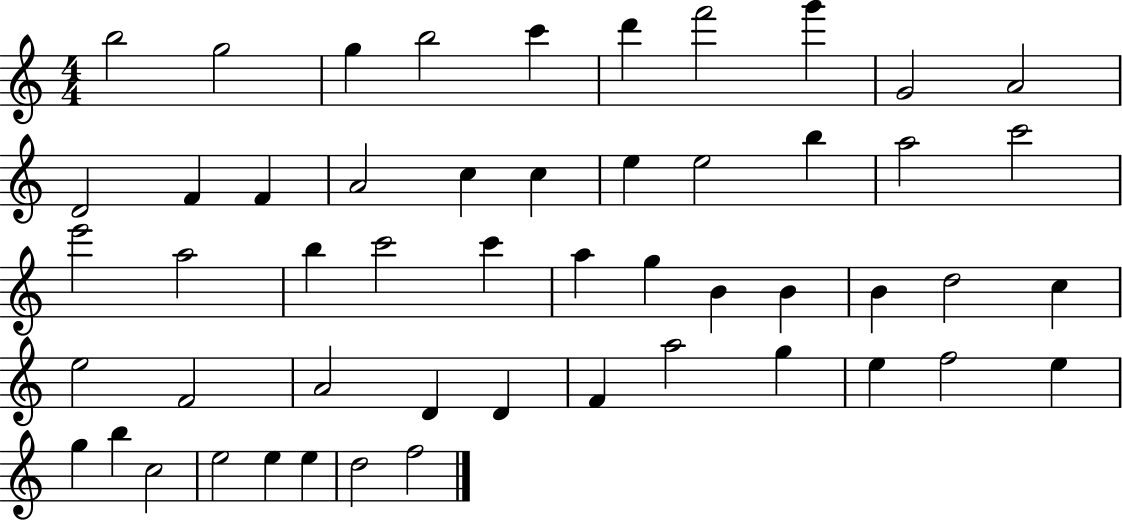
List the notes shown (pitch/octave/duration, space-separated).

B5/h G5/h G5/q B5/h C6/q D6/q F6/h G6/q G4/h A4/h D4/h F4/q F4/q A4/h C5/q C5/q E5/q E5/h B5/q A5/h C6/h E6/h A5/h B5/q C6/h C6/q A5/q G5/q B4/q B4/q B4/q D5/h C5/q E5/h F4/h A4/h D4/q D4/q F4/q A5/h G5/q E5/q F5/h E5/q G5/q B5/q C5/h E5/h E5/q E5/q D5/h F5/h